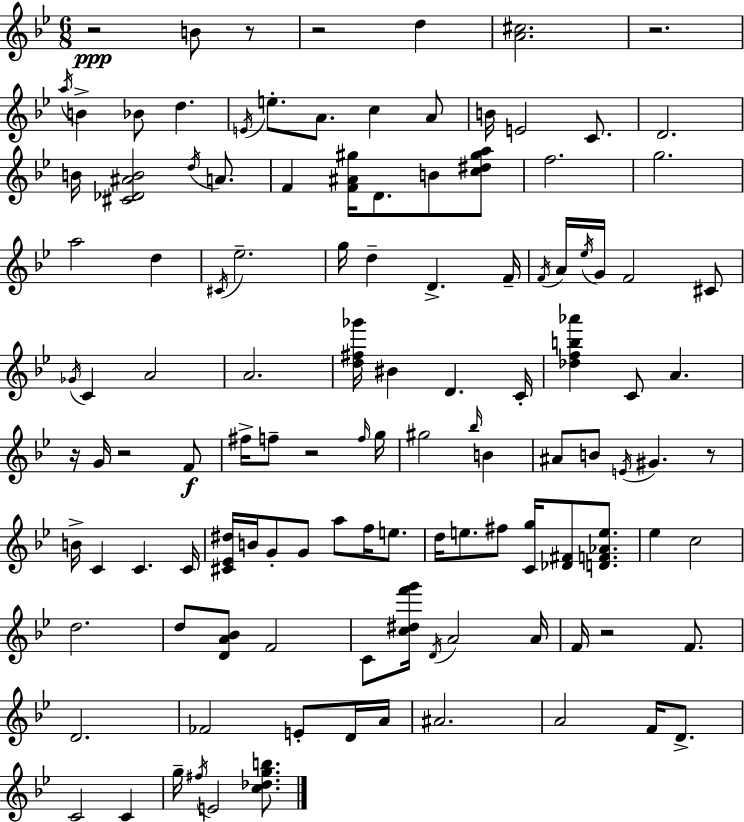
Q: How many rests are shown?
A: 9